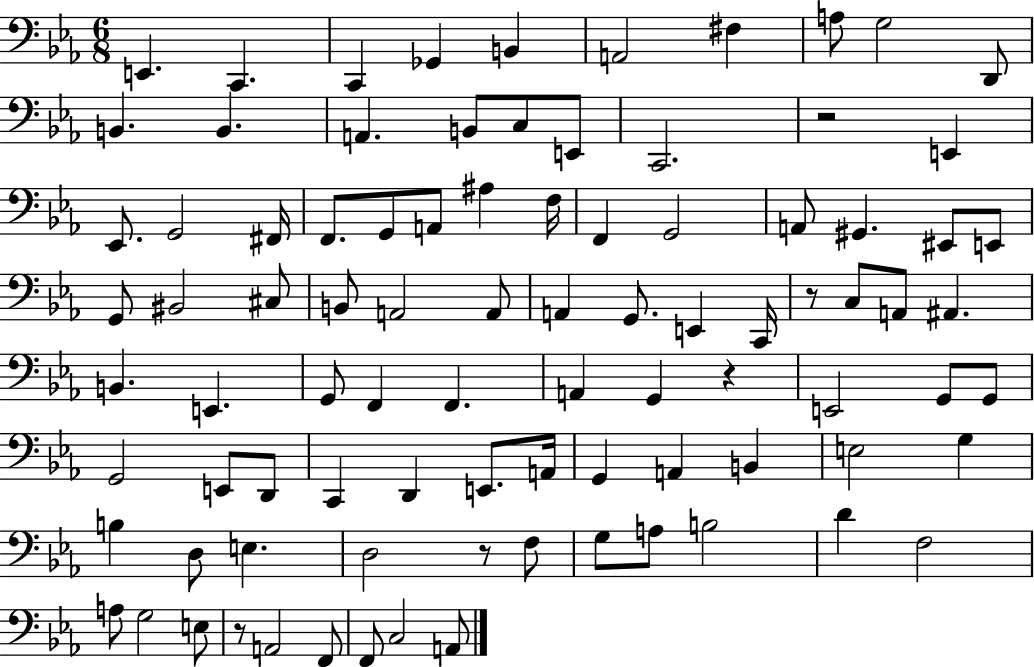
E2/q. C2/q. C2/q Gb2/q B2/q A2/h F#3/q A3/e G3/h D2/e B2/q. B2/q. A2/q. B2/e C3/e E2/e C2/h. R/h E2/q Eb2/e. G2/h F#2/s F2/e. G2/e A2/e A#3/q F3/s F2/q G2/h A2/e G#2/q. E#2/e E2/e G2/e B#2/h C#3/e B2/e A2/h A2/e A2/q G2/e. E2/q C2/s R/e C3/e A2/e A#2/q. B2/q. E2/q. G2/e F2/q F2/q. A2/q G2/q R/q E2/h G2/e G2/e G2/h E2/e D2/e C2/q D2/q E2/e. A2/s G2/q A2/q B2/q E3/h G3/q B3/q D3/e E3/q. D3/h R/e F3/e G3/e A3/e B3/h D4/q F3/h A3/e G3/h E3/e R/e A2/h F2/e F2/e C3/h A2/e